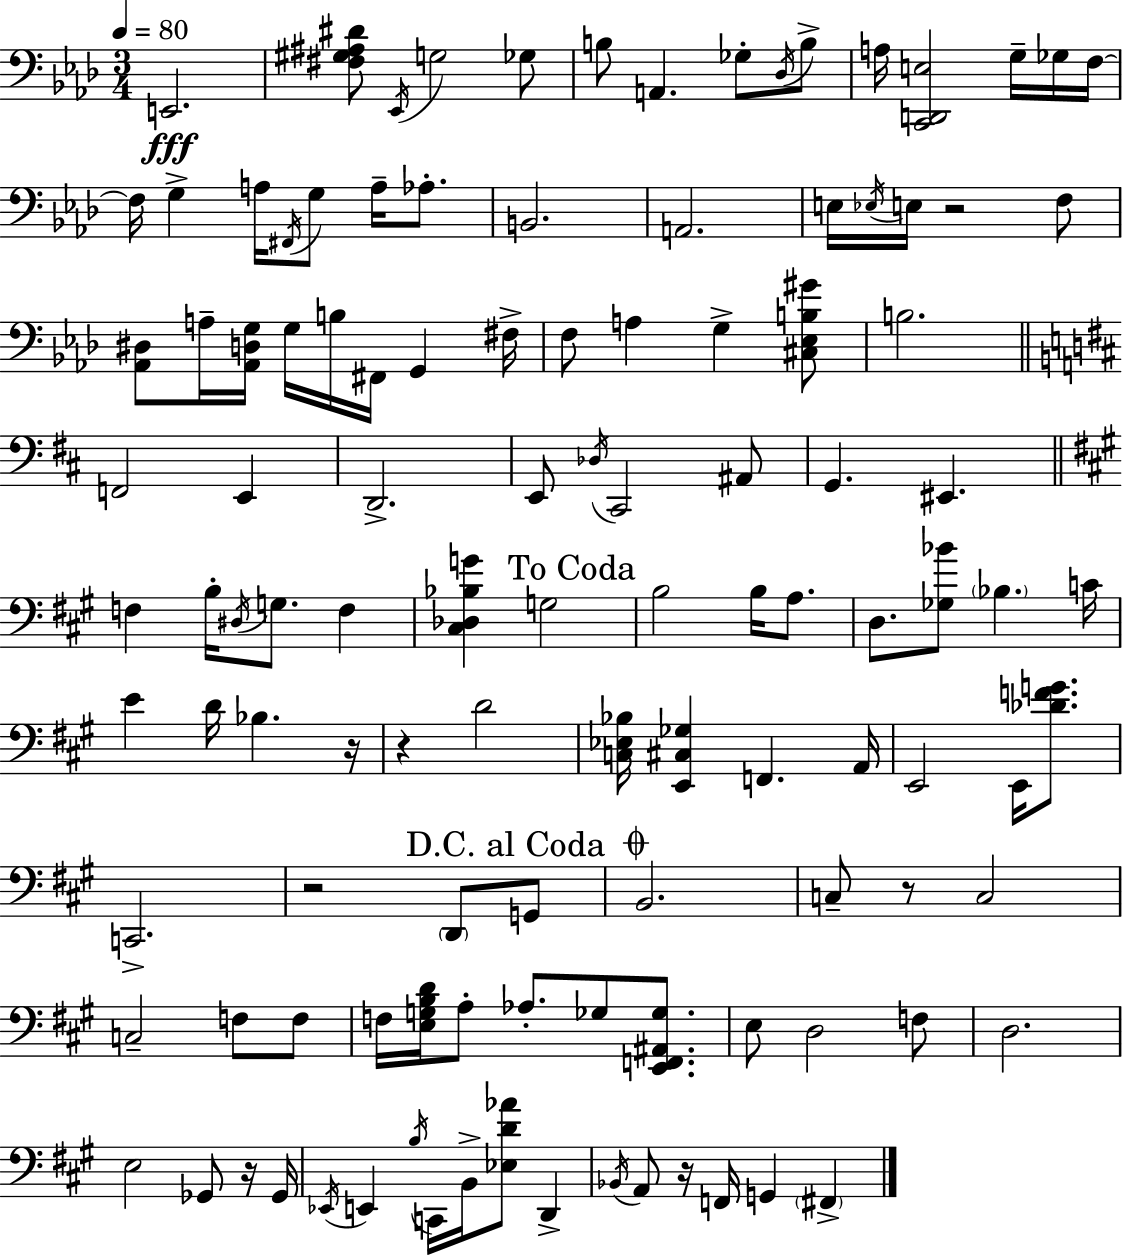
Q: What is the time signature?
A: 3/4